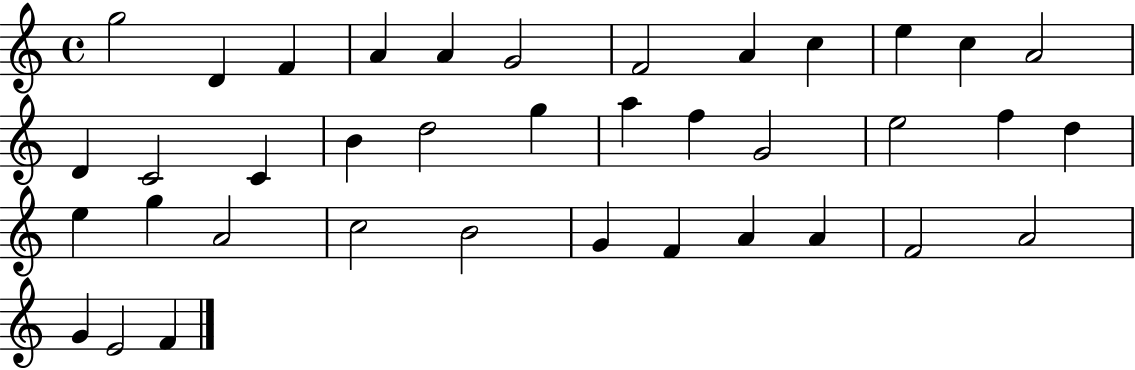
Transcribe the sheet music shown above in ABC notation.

X:1
T:
M:C
L:1/8
K:C
g4 D2 F2 | A2 A2 G4 | F4 A2 c2 | e2 c2 A4 |
D2 C4 C2 | B2 d4 g2 | a2 f2 G4 | e4 f2 d2 |
e2 g2 A4 | c4 B4 | G2 F2 A2 A2 | F4 A4 |
G2 E4 F2 |]